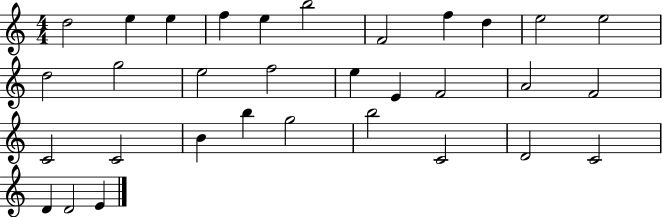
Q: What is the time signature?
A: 4/4